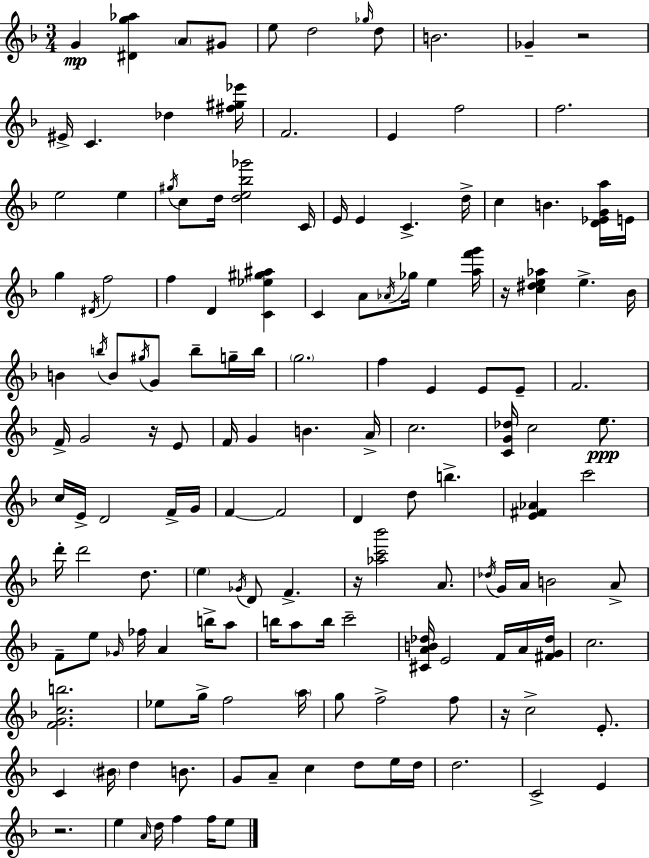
{
  \clef treble
  \numericTimeSignature
  \time 3/4
  \key d \minor
  g'4\mp <dis' g'' aes''>4 \parenthesize a'8 gis'8 | e''8 d''2 \grace { ges''16 } d''8 | b'2. | ges'4-- r2 | \break eis'16-> c'4. des''4 <fis'' gis'' ees'''>16 | f'2. | e'4 f''2 | f''2. | \break e''2 e''4 | \acciaccatura { gis''16 } c''8 d''16 <d'' e'' bes'' ges'''>2 c'16 | e'16 e'4 c'4.-> d''16-> | c''4 b'4. <d' ees' g' a''>16 e'16 | \break g''4 \acciaccatura { dis'16 } f''2 | f''4 d'4 <c' ees'' gis'' ais''>4 | c'4 a'8 \acciaccatura { aes'16 } ges''16 e''4 <a'' f''' g'''>16 | r16 <c'' dis'' e'' aes''>4 e''4.-> bes'16 | \break b'4 \acciaccatura { b''16 } b'8 \acciaccatura { gis''16 } g'8 b''8-- g''16-- b''16 | \parenthesize g''2. | f''4 e'4 e'8 e'8-- | f'2. | \break f'16-> g'2 r16 e'8 | f'16 g'4 b'4. a'16-> | c''2. | <c' g' des''>16 c''2 e''8.\ppp | \break c''16 e'16-> d'2 f'16-> g'16 | f'4~ f'2 | d'4 d''8 b''4.-> | <e' fis' aes'>4 c'''2 | \break d'''16-. d'''2 d''8. | \parenthesize e''4 \acciaccatura { ges'16 } d'8 f'4.-> | r16 <aes'' c''' bes'''>2 a'8. | \acciaccatura { des''16 } g'16 a'16 b'2 a'8-> | \break f'8-- e''8 \grace { ges'16 } fes''16 a'4 b''16-> a''8 | b''16 a''8 b''16 c'''2-- | <cis' a' b' des''>16 e'2 f'16 a'16 <fis' g' des''>16 | c''2. | \break <f' g' c'' b''>2. | ees''8 g''16-> f''2 \parenthesize a''16 | g''8 f''2-> f''8 | r16 c''2-> e'8.-. | \break c'4 \parenthesize bis'16 d''4 b'8. | g'8 a'8-- c''4 d''8 e''16 d''16 | d''2. | c'2-> e'4 | \break r2. | e''4 \grace { a'16 } d''16 f''4 f''16 e''8 | \bar "|."
}